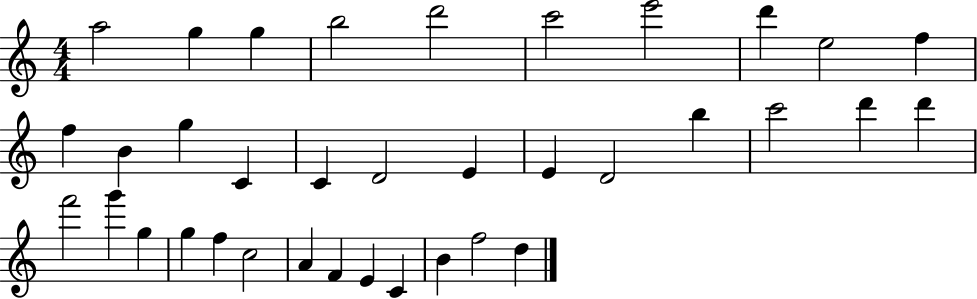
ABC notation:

X:1
T:
M:4/4
L:1/8
K:C
a4 g2 g2 | b4 d'4 | c'4 e'4 | d'2 e4 f2 |
f2 B2 g2 C2 | C2 D4 E2 | E2 D4 b2 | c'4 d'2 d'2 |
f'4 g'2 g2 | g2 f2 c4 | A2 F2 E2 C2 | B2 f4 d2 |]